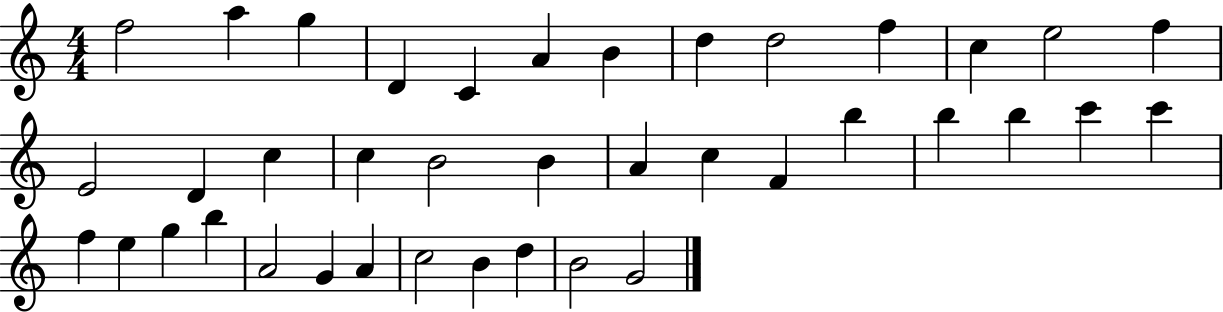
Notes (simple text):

F5/h A5/q G5/q D4/q C4/q A4/q B4/q D5/q D5/h F5/q C5/q E5/h F5/q E4/h D4/q C5/q C5/q B4/h B4/q A4/q C5/q F4/q B5/q B5/q B5/q C6/q C6/q F5/q E5/q G5/q B5/q A4/h G4/q A4/q C5/h B4/q D5/q B4/h G4/h